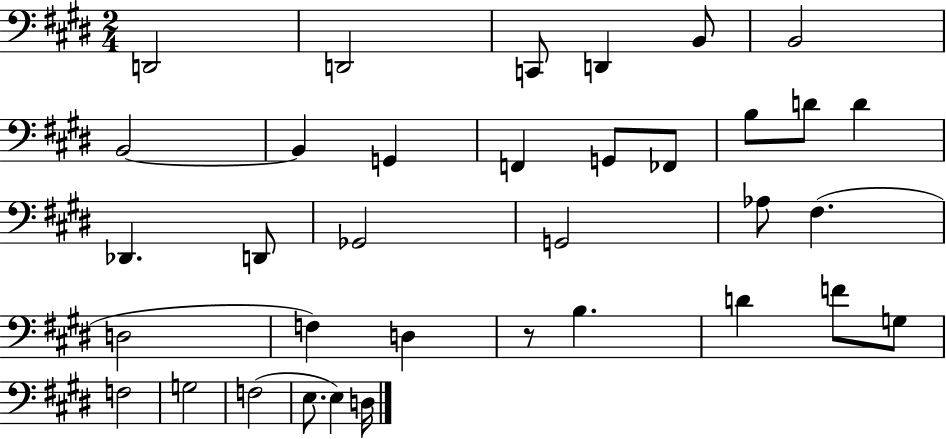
{
  \clef bass
  \numericTimeSignature
  \time 2/4
  \key e \major
  d,2 | d,2 | c,8 d,4 b,8 | b,2 | \break b,2~ | b,4 g,4 | f,4 g,8 fes,8 | b8 d'8 d'4 | \break des,4. d,8 | ges,2 | g,2 | aes8 fis4.( | \break d2 | f4) d4 | r8 b4. | d'4 f'8 g8 | \break f2 | g2 | f2( | e8. e4) d16 | \break \bar "|."
}